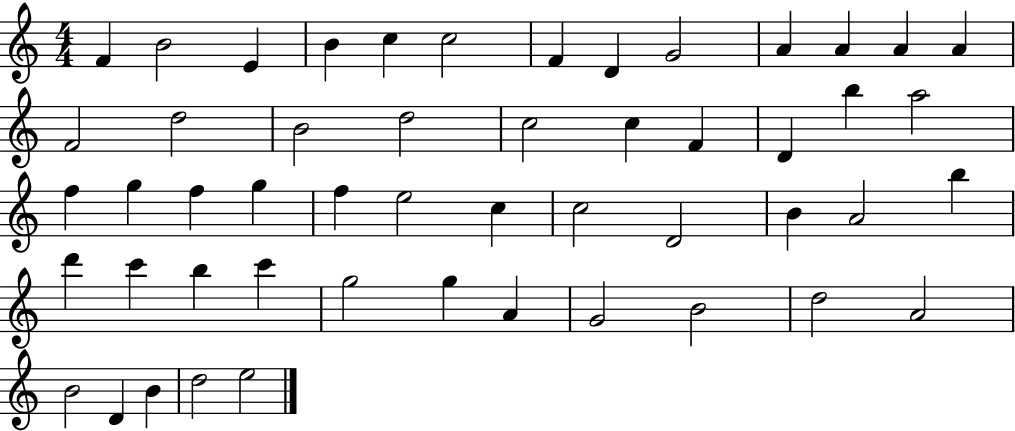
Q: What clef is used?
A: treble